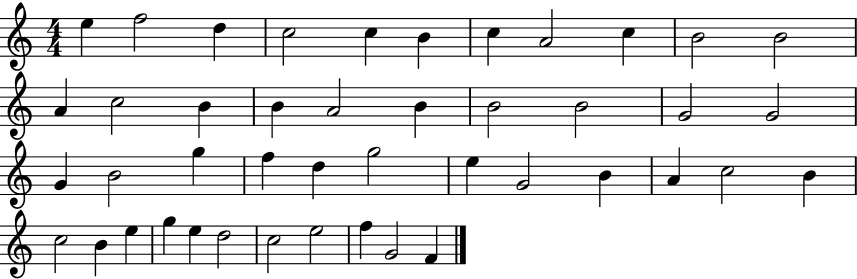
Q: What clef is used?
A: treble